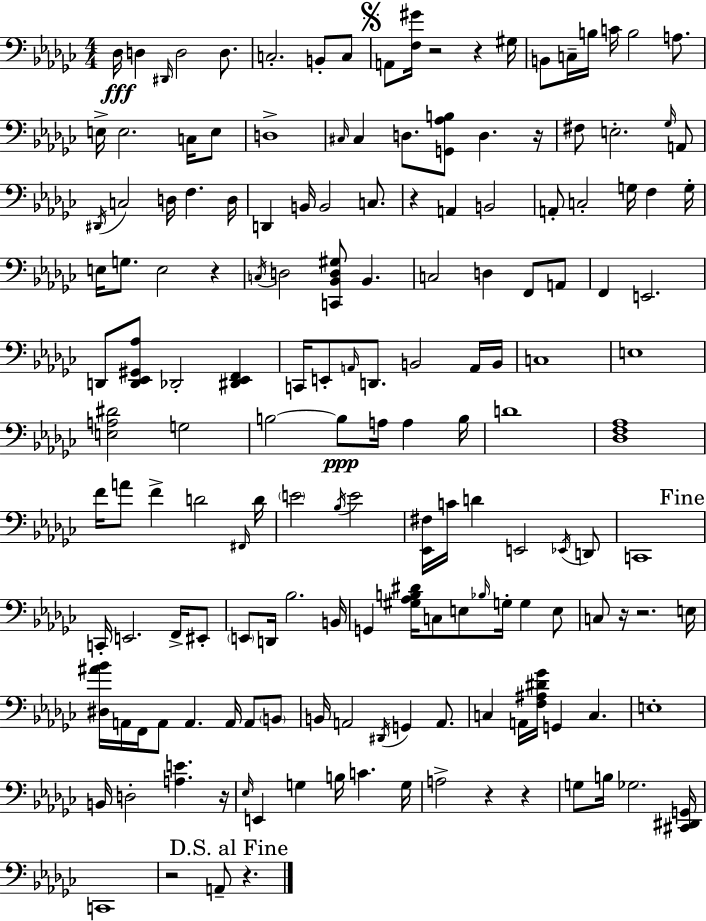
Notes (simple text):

Db3/s D3/q {D#2/s} D3/h D3/e. C3/h. B2/e C3/e A2/e [F3,G#4]/s R/h R/q G#3/s B2/e C3/s B3/s C4/s B3/h A3/e. E3/s E3/h. C3/s E3/e D3/w {C#3/s} C#3/q D3/e. [G2,Ab3,B3]/e D3/q. R/s F#3/e E3/h. {Gb3/s} A2/e {D#2/s} C3/h D3/s F3/q. D3/s D2/q B2/s B2/h C3/e. R/q A2/q B2/h A2/e C3/h G3/s F3/q G3/s E3/s G3/e. E3/h R/q {C3/s} D3/h [C2,Bb2,D3,G#3]/e Bb2/q. C3/h D3/q F2/e A2/e F2/q E2/h. D2/e [D2,Eb2,G#2,Ab3]/e Db2/h [D#2,Eb2,F2]/q C2/s E2/e {A2/s} D2/e. B2/h A2/s B2/s C3/w E3/w [E3,A3,D#4]/h G3/h B3/h B3/e A3/s A3/q B3/s D4/w [Db3,F3,Ab3]/w F4/s A4/e F4/q D4/h {F#2/s} D4/s E4/h {Bb3/s} E4/h [Eb2,F#3]/s C4/s D4/q E2/h {Eb2/s} D2/e C2/w C2/s E2/h. F2/s E#2/e E2/e D2/s Bb3/h. B2/s G2/q [G#3,Ab3,B3,D#4]/s C3/e E3/e {Bb3/s} G3/s G3/q E3/e C3/e R/s R/h. E3/s [D#3,A#4,Bb4]/s A2/s F2/s A2/e A2/q. A2/s A2/e B2/e B2/s A2/h {D#2/s} G2/q A2/e. C3/q A2/s [F3,A#3,D#4,Gb4]/s G2/q C3/q. E3/w B2/s D3/h [A3,E4]/q. R/s {Eb3/s} E2/q G3/q B3/s C4/q. G3/s A3/h R/q R/q G3/e B3/s Gb3/h. [C#2,D#2,G2]/s C2/w R/h A2/e R/q.